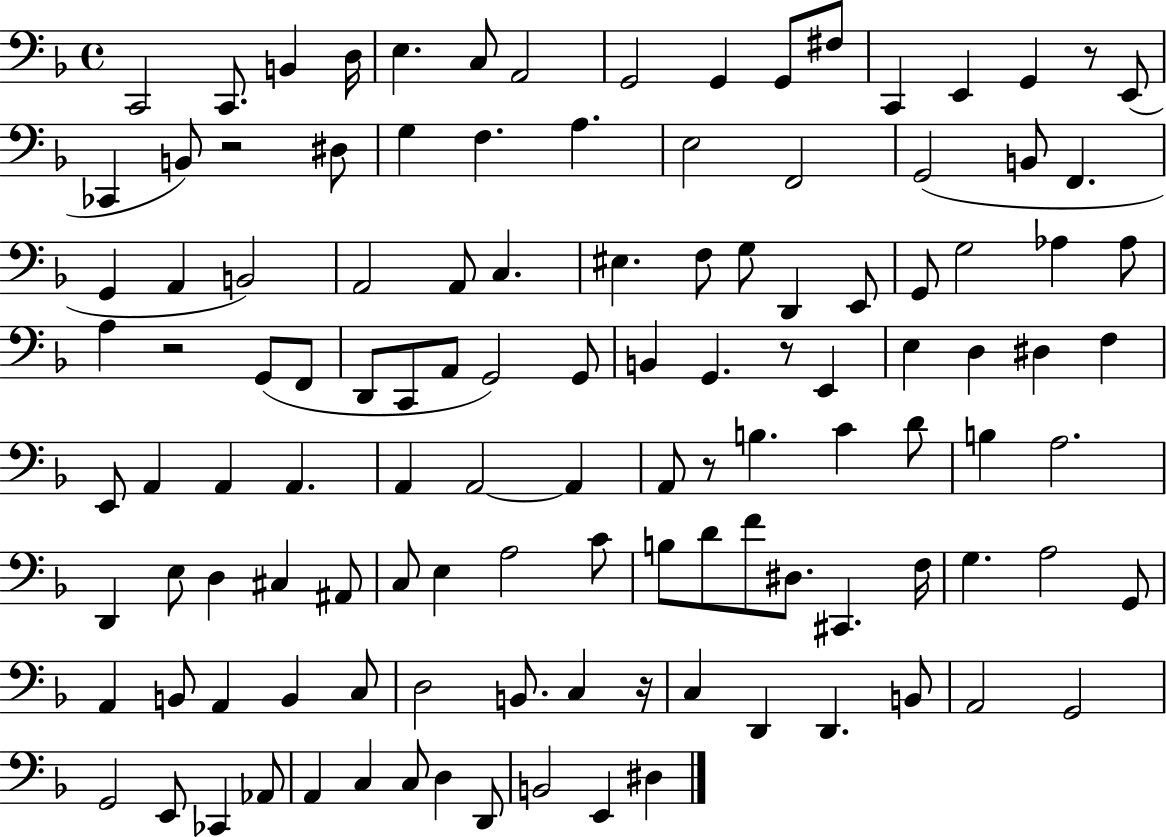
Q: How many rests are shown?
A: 6